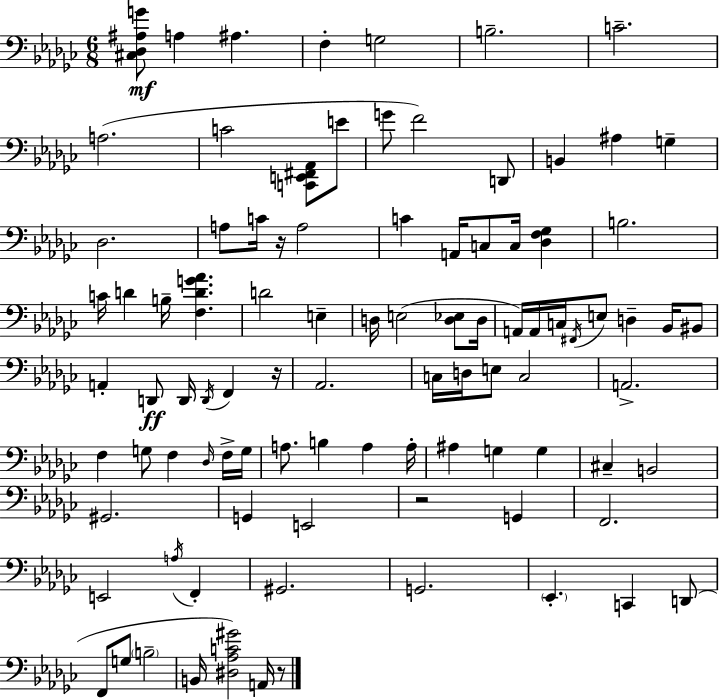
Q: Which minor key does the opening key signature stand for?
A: Eb minor